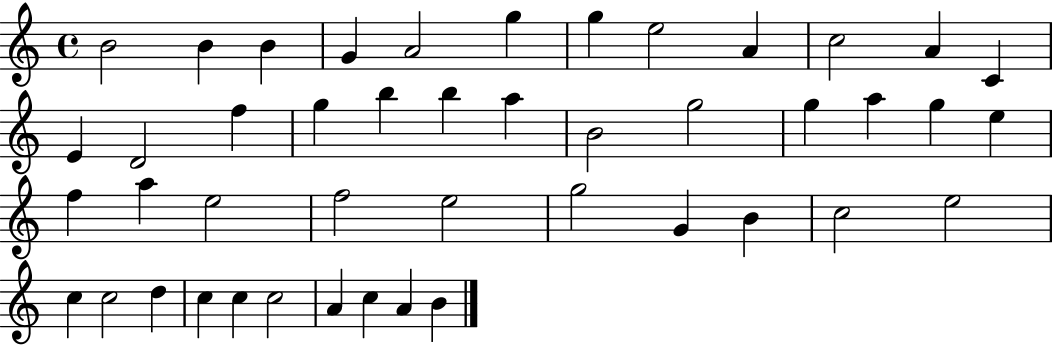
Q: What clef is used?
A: treble